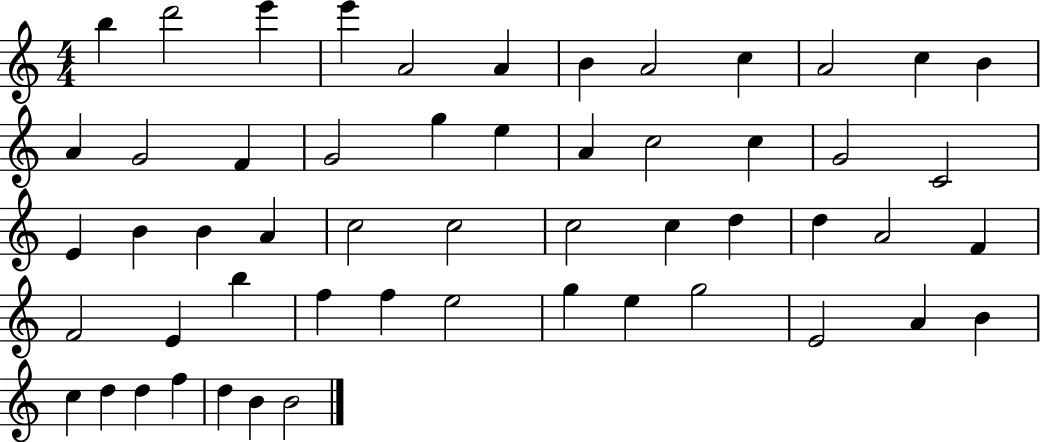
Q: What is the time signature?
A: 4/4